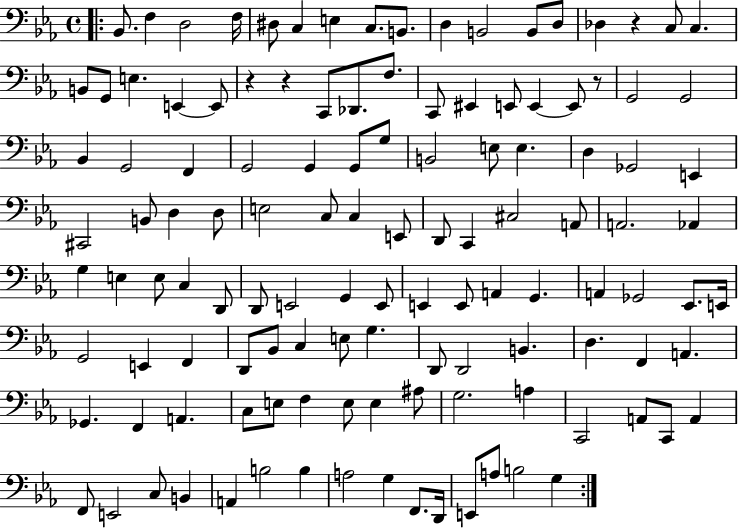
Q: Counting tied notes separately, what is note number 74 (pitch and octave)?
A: Eb2